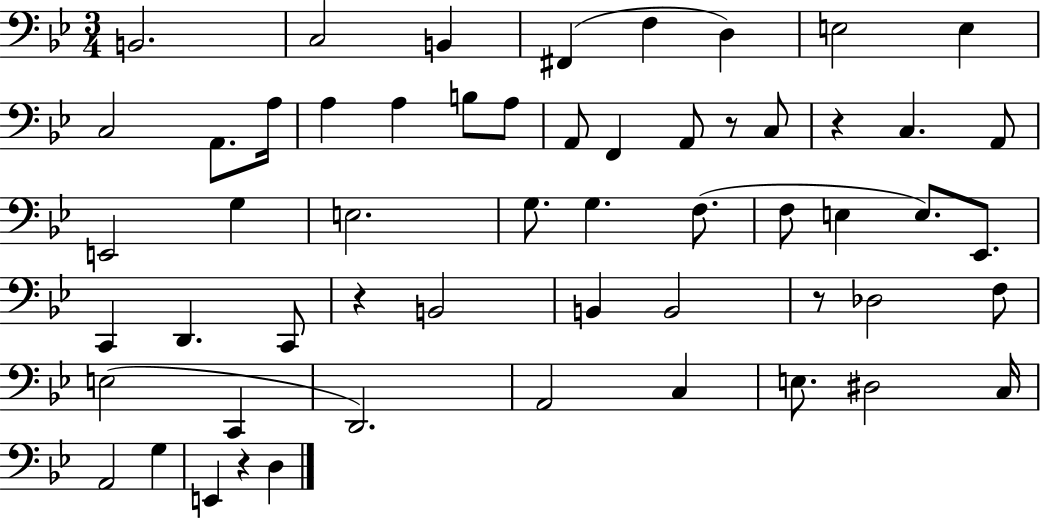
B2/h. C3/h B2/q F#2/q F3/q D3/q E3/h E3/q C3/h A2/e. A3/s A3/q A3/q B3/e A3/e A2/e F2/q A2/e R/e C3/e R/q C3/q. A2/e E2/h G3/q E3/h. G3/e. G3/q. F3/e. F3/e E3/q E3/e. Eb2/e. C2/q D2/q. C2/e R/q B2/h B2/q B2/h R/e Db3/h F3/e E3/h C2/q D2/h. A2/h C3/q E3/e. D#3/h C3/s A2/h G3/q E2/q R/q D3/q